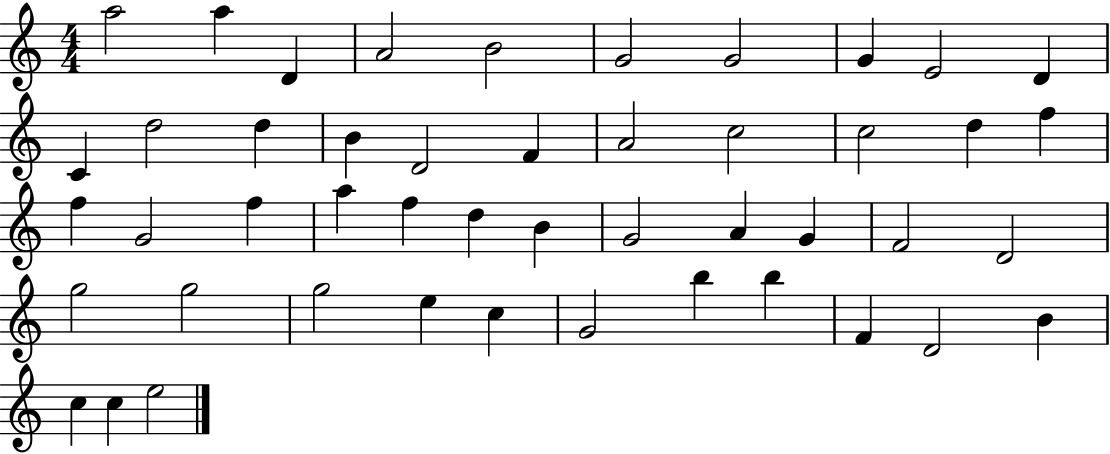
A5/h A5/q D4/q A4/h B4/h G4/h G4/h G4/q E4/h D4/q C4/q D5/h D5/q B4/q D4/h F4/q A4/h C5/h C5/h D5/q F5/q F5/q G4/h F5/q A5/q F5/q D5/q B4/q G4/h A4/q G4/q F4/h D4/h G5/h G5/h G5/h E5/q C5/q G4/h B5/q B5/q F4/q D4/h B4/q C5/q C5/q E5/h